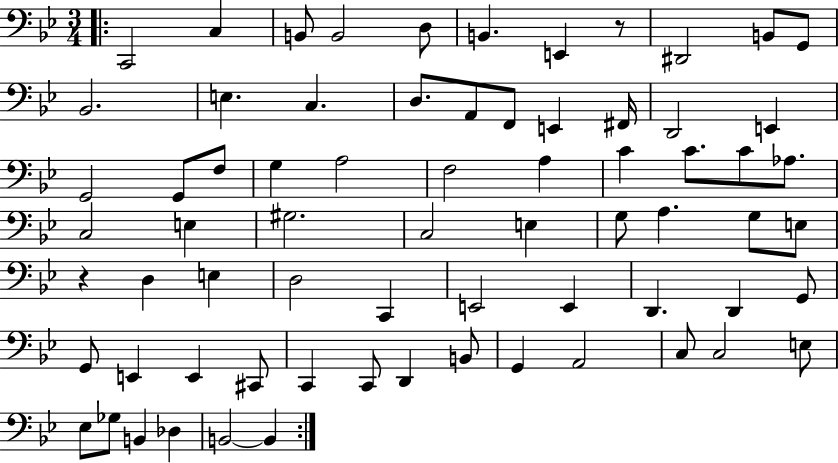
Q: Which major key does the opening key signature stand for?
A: Bb major